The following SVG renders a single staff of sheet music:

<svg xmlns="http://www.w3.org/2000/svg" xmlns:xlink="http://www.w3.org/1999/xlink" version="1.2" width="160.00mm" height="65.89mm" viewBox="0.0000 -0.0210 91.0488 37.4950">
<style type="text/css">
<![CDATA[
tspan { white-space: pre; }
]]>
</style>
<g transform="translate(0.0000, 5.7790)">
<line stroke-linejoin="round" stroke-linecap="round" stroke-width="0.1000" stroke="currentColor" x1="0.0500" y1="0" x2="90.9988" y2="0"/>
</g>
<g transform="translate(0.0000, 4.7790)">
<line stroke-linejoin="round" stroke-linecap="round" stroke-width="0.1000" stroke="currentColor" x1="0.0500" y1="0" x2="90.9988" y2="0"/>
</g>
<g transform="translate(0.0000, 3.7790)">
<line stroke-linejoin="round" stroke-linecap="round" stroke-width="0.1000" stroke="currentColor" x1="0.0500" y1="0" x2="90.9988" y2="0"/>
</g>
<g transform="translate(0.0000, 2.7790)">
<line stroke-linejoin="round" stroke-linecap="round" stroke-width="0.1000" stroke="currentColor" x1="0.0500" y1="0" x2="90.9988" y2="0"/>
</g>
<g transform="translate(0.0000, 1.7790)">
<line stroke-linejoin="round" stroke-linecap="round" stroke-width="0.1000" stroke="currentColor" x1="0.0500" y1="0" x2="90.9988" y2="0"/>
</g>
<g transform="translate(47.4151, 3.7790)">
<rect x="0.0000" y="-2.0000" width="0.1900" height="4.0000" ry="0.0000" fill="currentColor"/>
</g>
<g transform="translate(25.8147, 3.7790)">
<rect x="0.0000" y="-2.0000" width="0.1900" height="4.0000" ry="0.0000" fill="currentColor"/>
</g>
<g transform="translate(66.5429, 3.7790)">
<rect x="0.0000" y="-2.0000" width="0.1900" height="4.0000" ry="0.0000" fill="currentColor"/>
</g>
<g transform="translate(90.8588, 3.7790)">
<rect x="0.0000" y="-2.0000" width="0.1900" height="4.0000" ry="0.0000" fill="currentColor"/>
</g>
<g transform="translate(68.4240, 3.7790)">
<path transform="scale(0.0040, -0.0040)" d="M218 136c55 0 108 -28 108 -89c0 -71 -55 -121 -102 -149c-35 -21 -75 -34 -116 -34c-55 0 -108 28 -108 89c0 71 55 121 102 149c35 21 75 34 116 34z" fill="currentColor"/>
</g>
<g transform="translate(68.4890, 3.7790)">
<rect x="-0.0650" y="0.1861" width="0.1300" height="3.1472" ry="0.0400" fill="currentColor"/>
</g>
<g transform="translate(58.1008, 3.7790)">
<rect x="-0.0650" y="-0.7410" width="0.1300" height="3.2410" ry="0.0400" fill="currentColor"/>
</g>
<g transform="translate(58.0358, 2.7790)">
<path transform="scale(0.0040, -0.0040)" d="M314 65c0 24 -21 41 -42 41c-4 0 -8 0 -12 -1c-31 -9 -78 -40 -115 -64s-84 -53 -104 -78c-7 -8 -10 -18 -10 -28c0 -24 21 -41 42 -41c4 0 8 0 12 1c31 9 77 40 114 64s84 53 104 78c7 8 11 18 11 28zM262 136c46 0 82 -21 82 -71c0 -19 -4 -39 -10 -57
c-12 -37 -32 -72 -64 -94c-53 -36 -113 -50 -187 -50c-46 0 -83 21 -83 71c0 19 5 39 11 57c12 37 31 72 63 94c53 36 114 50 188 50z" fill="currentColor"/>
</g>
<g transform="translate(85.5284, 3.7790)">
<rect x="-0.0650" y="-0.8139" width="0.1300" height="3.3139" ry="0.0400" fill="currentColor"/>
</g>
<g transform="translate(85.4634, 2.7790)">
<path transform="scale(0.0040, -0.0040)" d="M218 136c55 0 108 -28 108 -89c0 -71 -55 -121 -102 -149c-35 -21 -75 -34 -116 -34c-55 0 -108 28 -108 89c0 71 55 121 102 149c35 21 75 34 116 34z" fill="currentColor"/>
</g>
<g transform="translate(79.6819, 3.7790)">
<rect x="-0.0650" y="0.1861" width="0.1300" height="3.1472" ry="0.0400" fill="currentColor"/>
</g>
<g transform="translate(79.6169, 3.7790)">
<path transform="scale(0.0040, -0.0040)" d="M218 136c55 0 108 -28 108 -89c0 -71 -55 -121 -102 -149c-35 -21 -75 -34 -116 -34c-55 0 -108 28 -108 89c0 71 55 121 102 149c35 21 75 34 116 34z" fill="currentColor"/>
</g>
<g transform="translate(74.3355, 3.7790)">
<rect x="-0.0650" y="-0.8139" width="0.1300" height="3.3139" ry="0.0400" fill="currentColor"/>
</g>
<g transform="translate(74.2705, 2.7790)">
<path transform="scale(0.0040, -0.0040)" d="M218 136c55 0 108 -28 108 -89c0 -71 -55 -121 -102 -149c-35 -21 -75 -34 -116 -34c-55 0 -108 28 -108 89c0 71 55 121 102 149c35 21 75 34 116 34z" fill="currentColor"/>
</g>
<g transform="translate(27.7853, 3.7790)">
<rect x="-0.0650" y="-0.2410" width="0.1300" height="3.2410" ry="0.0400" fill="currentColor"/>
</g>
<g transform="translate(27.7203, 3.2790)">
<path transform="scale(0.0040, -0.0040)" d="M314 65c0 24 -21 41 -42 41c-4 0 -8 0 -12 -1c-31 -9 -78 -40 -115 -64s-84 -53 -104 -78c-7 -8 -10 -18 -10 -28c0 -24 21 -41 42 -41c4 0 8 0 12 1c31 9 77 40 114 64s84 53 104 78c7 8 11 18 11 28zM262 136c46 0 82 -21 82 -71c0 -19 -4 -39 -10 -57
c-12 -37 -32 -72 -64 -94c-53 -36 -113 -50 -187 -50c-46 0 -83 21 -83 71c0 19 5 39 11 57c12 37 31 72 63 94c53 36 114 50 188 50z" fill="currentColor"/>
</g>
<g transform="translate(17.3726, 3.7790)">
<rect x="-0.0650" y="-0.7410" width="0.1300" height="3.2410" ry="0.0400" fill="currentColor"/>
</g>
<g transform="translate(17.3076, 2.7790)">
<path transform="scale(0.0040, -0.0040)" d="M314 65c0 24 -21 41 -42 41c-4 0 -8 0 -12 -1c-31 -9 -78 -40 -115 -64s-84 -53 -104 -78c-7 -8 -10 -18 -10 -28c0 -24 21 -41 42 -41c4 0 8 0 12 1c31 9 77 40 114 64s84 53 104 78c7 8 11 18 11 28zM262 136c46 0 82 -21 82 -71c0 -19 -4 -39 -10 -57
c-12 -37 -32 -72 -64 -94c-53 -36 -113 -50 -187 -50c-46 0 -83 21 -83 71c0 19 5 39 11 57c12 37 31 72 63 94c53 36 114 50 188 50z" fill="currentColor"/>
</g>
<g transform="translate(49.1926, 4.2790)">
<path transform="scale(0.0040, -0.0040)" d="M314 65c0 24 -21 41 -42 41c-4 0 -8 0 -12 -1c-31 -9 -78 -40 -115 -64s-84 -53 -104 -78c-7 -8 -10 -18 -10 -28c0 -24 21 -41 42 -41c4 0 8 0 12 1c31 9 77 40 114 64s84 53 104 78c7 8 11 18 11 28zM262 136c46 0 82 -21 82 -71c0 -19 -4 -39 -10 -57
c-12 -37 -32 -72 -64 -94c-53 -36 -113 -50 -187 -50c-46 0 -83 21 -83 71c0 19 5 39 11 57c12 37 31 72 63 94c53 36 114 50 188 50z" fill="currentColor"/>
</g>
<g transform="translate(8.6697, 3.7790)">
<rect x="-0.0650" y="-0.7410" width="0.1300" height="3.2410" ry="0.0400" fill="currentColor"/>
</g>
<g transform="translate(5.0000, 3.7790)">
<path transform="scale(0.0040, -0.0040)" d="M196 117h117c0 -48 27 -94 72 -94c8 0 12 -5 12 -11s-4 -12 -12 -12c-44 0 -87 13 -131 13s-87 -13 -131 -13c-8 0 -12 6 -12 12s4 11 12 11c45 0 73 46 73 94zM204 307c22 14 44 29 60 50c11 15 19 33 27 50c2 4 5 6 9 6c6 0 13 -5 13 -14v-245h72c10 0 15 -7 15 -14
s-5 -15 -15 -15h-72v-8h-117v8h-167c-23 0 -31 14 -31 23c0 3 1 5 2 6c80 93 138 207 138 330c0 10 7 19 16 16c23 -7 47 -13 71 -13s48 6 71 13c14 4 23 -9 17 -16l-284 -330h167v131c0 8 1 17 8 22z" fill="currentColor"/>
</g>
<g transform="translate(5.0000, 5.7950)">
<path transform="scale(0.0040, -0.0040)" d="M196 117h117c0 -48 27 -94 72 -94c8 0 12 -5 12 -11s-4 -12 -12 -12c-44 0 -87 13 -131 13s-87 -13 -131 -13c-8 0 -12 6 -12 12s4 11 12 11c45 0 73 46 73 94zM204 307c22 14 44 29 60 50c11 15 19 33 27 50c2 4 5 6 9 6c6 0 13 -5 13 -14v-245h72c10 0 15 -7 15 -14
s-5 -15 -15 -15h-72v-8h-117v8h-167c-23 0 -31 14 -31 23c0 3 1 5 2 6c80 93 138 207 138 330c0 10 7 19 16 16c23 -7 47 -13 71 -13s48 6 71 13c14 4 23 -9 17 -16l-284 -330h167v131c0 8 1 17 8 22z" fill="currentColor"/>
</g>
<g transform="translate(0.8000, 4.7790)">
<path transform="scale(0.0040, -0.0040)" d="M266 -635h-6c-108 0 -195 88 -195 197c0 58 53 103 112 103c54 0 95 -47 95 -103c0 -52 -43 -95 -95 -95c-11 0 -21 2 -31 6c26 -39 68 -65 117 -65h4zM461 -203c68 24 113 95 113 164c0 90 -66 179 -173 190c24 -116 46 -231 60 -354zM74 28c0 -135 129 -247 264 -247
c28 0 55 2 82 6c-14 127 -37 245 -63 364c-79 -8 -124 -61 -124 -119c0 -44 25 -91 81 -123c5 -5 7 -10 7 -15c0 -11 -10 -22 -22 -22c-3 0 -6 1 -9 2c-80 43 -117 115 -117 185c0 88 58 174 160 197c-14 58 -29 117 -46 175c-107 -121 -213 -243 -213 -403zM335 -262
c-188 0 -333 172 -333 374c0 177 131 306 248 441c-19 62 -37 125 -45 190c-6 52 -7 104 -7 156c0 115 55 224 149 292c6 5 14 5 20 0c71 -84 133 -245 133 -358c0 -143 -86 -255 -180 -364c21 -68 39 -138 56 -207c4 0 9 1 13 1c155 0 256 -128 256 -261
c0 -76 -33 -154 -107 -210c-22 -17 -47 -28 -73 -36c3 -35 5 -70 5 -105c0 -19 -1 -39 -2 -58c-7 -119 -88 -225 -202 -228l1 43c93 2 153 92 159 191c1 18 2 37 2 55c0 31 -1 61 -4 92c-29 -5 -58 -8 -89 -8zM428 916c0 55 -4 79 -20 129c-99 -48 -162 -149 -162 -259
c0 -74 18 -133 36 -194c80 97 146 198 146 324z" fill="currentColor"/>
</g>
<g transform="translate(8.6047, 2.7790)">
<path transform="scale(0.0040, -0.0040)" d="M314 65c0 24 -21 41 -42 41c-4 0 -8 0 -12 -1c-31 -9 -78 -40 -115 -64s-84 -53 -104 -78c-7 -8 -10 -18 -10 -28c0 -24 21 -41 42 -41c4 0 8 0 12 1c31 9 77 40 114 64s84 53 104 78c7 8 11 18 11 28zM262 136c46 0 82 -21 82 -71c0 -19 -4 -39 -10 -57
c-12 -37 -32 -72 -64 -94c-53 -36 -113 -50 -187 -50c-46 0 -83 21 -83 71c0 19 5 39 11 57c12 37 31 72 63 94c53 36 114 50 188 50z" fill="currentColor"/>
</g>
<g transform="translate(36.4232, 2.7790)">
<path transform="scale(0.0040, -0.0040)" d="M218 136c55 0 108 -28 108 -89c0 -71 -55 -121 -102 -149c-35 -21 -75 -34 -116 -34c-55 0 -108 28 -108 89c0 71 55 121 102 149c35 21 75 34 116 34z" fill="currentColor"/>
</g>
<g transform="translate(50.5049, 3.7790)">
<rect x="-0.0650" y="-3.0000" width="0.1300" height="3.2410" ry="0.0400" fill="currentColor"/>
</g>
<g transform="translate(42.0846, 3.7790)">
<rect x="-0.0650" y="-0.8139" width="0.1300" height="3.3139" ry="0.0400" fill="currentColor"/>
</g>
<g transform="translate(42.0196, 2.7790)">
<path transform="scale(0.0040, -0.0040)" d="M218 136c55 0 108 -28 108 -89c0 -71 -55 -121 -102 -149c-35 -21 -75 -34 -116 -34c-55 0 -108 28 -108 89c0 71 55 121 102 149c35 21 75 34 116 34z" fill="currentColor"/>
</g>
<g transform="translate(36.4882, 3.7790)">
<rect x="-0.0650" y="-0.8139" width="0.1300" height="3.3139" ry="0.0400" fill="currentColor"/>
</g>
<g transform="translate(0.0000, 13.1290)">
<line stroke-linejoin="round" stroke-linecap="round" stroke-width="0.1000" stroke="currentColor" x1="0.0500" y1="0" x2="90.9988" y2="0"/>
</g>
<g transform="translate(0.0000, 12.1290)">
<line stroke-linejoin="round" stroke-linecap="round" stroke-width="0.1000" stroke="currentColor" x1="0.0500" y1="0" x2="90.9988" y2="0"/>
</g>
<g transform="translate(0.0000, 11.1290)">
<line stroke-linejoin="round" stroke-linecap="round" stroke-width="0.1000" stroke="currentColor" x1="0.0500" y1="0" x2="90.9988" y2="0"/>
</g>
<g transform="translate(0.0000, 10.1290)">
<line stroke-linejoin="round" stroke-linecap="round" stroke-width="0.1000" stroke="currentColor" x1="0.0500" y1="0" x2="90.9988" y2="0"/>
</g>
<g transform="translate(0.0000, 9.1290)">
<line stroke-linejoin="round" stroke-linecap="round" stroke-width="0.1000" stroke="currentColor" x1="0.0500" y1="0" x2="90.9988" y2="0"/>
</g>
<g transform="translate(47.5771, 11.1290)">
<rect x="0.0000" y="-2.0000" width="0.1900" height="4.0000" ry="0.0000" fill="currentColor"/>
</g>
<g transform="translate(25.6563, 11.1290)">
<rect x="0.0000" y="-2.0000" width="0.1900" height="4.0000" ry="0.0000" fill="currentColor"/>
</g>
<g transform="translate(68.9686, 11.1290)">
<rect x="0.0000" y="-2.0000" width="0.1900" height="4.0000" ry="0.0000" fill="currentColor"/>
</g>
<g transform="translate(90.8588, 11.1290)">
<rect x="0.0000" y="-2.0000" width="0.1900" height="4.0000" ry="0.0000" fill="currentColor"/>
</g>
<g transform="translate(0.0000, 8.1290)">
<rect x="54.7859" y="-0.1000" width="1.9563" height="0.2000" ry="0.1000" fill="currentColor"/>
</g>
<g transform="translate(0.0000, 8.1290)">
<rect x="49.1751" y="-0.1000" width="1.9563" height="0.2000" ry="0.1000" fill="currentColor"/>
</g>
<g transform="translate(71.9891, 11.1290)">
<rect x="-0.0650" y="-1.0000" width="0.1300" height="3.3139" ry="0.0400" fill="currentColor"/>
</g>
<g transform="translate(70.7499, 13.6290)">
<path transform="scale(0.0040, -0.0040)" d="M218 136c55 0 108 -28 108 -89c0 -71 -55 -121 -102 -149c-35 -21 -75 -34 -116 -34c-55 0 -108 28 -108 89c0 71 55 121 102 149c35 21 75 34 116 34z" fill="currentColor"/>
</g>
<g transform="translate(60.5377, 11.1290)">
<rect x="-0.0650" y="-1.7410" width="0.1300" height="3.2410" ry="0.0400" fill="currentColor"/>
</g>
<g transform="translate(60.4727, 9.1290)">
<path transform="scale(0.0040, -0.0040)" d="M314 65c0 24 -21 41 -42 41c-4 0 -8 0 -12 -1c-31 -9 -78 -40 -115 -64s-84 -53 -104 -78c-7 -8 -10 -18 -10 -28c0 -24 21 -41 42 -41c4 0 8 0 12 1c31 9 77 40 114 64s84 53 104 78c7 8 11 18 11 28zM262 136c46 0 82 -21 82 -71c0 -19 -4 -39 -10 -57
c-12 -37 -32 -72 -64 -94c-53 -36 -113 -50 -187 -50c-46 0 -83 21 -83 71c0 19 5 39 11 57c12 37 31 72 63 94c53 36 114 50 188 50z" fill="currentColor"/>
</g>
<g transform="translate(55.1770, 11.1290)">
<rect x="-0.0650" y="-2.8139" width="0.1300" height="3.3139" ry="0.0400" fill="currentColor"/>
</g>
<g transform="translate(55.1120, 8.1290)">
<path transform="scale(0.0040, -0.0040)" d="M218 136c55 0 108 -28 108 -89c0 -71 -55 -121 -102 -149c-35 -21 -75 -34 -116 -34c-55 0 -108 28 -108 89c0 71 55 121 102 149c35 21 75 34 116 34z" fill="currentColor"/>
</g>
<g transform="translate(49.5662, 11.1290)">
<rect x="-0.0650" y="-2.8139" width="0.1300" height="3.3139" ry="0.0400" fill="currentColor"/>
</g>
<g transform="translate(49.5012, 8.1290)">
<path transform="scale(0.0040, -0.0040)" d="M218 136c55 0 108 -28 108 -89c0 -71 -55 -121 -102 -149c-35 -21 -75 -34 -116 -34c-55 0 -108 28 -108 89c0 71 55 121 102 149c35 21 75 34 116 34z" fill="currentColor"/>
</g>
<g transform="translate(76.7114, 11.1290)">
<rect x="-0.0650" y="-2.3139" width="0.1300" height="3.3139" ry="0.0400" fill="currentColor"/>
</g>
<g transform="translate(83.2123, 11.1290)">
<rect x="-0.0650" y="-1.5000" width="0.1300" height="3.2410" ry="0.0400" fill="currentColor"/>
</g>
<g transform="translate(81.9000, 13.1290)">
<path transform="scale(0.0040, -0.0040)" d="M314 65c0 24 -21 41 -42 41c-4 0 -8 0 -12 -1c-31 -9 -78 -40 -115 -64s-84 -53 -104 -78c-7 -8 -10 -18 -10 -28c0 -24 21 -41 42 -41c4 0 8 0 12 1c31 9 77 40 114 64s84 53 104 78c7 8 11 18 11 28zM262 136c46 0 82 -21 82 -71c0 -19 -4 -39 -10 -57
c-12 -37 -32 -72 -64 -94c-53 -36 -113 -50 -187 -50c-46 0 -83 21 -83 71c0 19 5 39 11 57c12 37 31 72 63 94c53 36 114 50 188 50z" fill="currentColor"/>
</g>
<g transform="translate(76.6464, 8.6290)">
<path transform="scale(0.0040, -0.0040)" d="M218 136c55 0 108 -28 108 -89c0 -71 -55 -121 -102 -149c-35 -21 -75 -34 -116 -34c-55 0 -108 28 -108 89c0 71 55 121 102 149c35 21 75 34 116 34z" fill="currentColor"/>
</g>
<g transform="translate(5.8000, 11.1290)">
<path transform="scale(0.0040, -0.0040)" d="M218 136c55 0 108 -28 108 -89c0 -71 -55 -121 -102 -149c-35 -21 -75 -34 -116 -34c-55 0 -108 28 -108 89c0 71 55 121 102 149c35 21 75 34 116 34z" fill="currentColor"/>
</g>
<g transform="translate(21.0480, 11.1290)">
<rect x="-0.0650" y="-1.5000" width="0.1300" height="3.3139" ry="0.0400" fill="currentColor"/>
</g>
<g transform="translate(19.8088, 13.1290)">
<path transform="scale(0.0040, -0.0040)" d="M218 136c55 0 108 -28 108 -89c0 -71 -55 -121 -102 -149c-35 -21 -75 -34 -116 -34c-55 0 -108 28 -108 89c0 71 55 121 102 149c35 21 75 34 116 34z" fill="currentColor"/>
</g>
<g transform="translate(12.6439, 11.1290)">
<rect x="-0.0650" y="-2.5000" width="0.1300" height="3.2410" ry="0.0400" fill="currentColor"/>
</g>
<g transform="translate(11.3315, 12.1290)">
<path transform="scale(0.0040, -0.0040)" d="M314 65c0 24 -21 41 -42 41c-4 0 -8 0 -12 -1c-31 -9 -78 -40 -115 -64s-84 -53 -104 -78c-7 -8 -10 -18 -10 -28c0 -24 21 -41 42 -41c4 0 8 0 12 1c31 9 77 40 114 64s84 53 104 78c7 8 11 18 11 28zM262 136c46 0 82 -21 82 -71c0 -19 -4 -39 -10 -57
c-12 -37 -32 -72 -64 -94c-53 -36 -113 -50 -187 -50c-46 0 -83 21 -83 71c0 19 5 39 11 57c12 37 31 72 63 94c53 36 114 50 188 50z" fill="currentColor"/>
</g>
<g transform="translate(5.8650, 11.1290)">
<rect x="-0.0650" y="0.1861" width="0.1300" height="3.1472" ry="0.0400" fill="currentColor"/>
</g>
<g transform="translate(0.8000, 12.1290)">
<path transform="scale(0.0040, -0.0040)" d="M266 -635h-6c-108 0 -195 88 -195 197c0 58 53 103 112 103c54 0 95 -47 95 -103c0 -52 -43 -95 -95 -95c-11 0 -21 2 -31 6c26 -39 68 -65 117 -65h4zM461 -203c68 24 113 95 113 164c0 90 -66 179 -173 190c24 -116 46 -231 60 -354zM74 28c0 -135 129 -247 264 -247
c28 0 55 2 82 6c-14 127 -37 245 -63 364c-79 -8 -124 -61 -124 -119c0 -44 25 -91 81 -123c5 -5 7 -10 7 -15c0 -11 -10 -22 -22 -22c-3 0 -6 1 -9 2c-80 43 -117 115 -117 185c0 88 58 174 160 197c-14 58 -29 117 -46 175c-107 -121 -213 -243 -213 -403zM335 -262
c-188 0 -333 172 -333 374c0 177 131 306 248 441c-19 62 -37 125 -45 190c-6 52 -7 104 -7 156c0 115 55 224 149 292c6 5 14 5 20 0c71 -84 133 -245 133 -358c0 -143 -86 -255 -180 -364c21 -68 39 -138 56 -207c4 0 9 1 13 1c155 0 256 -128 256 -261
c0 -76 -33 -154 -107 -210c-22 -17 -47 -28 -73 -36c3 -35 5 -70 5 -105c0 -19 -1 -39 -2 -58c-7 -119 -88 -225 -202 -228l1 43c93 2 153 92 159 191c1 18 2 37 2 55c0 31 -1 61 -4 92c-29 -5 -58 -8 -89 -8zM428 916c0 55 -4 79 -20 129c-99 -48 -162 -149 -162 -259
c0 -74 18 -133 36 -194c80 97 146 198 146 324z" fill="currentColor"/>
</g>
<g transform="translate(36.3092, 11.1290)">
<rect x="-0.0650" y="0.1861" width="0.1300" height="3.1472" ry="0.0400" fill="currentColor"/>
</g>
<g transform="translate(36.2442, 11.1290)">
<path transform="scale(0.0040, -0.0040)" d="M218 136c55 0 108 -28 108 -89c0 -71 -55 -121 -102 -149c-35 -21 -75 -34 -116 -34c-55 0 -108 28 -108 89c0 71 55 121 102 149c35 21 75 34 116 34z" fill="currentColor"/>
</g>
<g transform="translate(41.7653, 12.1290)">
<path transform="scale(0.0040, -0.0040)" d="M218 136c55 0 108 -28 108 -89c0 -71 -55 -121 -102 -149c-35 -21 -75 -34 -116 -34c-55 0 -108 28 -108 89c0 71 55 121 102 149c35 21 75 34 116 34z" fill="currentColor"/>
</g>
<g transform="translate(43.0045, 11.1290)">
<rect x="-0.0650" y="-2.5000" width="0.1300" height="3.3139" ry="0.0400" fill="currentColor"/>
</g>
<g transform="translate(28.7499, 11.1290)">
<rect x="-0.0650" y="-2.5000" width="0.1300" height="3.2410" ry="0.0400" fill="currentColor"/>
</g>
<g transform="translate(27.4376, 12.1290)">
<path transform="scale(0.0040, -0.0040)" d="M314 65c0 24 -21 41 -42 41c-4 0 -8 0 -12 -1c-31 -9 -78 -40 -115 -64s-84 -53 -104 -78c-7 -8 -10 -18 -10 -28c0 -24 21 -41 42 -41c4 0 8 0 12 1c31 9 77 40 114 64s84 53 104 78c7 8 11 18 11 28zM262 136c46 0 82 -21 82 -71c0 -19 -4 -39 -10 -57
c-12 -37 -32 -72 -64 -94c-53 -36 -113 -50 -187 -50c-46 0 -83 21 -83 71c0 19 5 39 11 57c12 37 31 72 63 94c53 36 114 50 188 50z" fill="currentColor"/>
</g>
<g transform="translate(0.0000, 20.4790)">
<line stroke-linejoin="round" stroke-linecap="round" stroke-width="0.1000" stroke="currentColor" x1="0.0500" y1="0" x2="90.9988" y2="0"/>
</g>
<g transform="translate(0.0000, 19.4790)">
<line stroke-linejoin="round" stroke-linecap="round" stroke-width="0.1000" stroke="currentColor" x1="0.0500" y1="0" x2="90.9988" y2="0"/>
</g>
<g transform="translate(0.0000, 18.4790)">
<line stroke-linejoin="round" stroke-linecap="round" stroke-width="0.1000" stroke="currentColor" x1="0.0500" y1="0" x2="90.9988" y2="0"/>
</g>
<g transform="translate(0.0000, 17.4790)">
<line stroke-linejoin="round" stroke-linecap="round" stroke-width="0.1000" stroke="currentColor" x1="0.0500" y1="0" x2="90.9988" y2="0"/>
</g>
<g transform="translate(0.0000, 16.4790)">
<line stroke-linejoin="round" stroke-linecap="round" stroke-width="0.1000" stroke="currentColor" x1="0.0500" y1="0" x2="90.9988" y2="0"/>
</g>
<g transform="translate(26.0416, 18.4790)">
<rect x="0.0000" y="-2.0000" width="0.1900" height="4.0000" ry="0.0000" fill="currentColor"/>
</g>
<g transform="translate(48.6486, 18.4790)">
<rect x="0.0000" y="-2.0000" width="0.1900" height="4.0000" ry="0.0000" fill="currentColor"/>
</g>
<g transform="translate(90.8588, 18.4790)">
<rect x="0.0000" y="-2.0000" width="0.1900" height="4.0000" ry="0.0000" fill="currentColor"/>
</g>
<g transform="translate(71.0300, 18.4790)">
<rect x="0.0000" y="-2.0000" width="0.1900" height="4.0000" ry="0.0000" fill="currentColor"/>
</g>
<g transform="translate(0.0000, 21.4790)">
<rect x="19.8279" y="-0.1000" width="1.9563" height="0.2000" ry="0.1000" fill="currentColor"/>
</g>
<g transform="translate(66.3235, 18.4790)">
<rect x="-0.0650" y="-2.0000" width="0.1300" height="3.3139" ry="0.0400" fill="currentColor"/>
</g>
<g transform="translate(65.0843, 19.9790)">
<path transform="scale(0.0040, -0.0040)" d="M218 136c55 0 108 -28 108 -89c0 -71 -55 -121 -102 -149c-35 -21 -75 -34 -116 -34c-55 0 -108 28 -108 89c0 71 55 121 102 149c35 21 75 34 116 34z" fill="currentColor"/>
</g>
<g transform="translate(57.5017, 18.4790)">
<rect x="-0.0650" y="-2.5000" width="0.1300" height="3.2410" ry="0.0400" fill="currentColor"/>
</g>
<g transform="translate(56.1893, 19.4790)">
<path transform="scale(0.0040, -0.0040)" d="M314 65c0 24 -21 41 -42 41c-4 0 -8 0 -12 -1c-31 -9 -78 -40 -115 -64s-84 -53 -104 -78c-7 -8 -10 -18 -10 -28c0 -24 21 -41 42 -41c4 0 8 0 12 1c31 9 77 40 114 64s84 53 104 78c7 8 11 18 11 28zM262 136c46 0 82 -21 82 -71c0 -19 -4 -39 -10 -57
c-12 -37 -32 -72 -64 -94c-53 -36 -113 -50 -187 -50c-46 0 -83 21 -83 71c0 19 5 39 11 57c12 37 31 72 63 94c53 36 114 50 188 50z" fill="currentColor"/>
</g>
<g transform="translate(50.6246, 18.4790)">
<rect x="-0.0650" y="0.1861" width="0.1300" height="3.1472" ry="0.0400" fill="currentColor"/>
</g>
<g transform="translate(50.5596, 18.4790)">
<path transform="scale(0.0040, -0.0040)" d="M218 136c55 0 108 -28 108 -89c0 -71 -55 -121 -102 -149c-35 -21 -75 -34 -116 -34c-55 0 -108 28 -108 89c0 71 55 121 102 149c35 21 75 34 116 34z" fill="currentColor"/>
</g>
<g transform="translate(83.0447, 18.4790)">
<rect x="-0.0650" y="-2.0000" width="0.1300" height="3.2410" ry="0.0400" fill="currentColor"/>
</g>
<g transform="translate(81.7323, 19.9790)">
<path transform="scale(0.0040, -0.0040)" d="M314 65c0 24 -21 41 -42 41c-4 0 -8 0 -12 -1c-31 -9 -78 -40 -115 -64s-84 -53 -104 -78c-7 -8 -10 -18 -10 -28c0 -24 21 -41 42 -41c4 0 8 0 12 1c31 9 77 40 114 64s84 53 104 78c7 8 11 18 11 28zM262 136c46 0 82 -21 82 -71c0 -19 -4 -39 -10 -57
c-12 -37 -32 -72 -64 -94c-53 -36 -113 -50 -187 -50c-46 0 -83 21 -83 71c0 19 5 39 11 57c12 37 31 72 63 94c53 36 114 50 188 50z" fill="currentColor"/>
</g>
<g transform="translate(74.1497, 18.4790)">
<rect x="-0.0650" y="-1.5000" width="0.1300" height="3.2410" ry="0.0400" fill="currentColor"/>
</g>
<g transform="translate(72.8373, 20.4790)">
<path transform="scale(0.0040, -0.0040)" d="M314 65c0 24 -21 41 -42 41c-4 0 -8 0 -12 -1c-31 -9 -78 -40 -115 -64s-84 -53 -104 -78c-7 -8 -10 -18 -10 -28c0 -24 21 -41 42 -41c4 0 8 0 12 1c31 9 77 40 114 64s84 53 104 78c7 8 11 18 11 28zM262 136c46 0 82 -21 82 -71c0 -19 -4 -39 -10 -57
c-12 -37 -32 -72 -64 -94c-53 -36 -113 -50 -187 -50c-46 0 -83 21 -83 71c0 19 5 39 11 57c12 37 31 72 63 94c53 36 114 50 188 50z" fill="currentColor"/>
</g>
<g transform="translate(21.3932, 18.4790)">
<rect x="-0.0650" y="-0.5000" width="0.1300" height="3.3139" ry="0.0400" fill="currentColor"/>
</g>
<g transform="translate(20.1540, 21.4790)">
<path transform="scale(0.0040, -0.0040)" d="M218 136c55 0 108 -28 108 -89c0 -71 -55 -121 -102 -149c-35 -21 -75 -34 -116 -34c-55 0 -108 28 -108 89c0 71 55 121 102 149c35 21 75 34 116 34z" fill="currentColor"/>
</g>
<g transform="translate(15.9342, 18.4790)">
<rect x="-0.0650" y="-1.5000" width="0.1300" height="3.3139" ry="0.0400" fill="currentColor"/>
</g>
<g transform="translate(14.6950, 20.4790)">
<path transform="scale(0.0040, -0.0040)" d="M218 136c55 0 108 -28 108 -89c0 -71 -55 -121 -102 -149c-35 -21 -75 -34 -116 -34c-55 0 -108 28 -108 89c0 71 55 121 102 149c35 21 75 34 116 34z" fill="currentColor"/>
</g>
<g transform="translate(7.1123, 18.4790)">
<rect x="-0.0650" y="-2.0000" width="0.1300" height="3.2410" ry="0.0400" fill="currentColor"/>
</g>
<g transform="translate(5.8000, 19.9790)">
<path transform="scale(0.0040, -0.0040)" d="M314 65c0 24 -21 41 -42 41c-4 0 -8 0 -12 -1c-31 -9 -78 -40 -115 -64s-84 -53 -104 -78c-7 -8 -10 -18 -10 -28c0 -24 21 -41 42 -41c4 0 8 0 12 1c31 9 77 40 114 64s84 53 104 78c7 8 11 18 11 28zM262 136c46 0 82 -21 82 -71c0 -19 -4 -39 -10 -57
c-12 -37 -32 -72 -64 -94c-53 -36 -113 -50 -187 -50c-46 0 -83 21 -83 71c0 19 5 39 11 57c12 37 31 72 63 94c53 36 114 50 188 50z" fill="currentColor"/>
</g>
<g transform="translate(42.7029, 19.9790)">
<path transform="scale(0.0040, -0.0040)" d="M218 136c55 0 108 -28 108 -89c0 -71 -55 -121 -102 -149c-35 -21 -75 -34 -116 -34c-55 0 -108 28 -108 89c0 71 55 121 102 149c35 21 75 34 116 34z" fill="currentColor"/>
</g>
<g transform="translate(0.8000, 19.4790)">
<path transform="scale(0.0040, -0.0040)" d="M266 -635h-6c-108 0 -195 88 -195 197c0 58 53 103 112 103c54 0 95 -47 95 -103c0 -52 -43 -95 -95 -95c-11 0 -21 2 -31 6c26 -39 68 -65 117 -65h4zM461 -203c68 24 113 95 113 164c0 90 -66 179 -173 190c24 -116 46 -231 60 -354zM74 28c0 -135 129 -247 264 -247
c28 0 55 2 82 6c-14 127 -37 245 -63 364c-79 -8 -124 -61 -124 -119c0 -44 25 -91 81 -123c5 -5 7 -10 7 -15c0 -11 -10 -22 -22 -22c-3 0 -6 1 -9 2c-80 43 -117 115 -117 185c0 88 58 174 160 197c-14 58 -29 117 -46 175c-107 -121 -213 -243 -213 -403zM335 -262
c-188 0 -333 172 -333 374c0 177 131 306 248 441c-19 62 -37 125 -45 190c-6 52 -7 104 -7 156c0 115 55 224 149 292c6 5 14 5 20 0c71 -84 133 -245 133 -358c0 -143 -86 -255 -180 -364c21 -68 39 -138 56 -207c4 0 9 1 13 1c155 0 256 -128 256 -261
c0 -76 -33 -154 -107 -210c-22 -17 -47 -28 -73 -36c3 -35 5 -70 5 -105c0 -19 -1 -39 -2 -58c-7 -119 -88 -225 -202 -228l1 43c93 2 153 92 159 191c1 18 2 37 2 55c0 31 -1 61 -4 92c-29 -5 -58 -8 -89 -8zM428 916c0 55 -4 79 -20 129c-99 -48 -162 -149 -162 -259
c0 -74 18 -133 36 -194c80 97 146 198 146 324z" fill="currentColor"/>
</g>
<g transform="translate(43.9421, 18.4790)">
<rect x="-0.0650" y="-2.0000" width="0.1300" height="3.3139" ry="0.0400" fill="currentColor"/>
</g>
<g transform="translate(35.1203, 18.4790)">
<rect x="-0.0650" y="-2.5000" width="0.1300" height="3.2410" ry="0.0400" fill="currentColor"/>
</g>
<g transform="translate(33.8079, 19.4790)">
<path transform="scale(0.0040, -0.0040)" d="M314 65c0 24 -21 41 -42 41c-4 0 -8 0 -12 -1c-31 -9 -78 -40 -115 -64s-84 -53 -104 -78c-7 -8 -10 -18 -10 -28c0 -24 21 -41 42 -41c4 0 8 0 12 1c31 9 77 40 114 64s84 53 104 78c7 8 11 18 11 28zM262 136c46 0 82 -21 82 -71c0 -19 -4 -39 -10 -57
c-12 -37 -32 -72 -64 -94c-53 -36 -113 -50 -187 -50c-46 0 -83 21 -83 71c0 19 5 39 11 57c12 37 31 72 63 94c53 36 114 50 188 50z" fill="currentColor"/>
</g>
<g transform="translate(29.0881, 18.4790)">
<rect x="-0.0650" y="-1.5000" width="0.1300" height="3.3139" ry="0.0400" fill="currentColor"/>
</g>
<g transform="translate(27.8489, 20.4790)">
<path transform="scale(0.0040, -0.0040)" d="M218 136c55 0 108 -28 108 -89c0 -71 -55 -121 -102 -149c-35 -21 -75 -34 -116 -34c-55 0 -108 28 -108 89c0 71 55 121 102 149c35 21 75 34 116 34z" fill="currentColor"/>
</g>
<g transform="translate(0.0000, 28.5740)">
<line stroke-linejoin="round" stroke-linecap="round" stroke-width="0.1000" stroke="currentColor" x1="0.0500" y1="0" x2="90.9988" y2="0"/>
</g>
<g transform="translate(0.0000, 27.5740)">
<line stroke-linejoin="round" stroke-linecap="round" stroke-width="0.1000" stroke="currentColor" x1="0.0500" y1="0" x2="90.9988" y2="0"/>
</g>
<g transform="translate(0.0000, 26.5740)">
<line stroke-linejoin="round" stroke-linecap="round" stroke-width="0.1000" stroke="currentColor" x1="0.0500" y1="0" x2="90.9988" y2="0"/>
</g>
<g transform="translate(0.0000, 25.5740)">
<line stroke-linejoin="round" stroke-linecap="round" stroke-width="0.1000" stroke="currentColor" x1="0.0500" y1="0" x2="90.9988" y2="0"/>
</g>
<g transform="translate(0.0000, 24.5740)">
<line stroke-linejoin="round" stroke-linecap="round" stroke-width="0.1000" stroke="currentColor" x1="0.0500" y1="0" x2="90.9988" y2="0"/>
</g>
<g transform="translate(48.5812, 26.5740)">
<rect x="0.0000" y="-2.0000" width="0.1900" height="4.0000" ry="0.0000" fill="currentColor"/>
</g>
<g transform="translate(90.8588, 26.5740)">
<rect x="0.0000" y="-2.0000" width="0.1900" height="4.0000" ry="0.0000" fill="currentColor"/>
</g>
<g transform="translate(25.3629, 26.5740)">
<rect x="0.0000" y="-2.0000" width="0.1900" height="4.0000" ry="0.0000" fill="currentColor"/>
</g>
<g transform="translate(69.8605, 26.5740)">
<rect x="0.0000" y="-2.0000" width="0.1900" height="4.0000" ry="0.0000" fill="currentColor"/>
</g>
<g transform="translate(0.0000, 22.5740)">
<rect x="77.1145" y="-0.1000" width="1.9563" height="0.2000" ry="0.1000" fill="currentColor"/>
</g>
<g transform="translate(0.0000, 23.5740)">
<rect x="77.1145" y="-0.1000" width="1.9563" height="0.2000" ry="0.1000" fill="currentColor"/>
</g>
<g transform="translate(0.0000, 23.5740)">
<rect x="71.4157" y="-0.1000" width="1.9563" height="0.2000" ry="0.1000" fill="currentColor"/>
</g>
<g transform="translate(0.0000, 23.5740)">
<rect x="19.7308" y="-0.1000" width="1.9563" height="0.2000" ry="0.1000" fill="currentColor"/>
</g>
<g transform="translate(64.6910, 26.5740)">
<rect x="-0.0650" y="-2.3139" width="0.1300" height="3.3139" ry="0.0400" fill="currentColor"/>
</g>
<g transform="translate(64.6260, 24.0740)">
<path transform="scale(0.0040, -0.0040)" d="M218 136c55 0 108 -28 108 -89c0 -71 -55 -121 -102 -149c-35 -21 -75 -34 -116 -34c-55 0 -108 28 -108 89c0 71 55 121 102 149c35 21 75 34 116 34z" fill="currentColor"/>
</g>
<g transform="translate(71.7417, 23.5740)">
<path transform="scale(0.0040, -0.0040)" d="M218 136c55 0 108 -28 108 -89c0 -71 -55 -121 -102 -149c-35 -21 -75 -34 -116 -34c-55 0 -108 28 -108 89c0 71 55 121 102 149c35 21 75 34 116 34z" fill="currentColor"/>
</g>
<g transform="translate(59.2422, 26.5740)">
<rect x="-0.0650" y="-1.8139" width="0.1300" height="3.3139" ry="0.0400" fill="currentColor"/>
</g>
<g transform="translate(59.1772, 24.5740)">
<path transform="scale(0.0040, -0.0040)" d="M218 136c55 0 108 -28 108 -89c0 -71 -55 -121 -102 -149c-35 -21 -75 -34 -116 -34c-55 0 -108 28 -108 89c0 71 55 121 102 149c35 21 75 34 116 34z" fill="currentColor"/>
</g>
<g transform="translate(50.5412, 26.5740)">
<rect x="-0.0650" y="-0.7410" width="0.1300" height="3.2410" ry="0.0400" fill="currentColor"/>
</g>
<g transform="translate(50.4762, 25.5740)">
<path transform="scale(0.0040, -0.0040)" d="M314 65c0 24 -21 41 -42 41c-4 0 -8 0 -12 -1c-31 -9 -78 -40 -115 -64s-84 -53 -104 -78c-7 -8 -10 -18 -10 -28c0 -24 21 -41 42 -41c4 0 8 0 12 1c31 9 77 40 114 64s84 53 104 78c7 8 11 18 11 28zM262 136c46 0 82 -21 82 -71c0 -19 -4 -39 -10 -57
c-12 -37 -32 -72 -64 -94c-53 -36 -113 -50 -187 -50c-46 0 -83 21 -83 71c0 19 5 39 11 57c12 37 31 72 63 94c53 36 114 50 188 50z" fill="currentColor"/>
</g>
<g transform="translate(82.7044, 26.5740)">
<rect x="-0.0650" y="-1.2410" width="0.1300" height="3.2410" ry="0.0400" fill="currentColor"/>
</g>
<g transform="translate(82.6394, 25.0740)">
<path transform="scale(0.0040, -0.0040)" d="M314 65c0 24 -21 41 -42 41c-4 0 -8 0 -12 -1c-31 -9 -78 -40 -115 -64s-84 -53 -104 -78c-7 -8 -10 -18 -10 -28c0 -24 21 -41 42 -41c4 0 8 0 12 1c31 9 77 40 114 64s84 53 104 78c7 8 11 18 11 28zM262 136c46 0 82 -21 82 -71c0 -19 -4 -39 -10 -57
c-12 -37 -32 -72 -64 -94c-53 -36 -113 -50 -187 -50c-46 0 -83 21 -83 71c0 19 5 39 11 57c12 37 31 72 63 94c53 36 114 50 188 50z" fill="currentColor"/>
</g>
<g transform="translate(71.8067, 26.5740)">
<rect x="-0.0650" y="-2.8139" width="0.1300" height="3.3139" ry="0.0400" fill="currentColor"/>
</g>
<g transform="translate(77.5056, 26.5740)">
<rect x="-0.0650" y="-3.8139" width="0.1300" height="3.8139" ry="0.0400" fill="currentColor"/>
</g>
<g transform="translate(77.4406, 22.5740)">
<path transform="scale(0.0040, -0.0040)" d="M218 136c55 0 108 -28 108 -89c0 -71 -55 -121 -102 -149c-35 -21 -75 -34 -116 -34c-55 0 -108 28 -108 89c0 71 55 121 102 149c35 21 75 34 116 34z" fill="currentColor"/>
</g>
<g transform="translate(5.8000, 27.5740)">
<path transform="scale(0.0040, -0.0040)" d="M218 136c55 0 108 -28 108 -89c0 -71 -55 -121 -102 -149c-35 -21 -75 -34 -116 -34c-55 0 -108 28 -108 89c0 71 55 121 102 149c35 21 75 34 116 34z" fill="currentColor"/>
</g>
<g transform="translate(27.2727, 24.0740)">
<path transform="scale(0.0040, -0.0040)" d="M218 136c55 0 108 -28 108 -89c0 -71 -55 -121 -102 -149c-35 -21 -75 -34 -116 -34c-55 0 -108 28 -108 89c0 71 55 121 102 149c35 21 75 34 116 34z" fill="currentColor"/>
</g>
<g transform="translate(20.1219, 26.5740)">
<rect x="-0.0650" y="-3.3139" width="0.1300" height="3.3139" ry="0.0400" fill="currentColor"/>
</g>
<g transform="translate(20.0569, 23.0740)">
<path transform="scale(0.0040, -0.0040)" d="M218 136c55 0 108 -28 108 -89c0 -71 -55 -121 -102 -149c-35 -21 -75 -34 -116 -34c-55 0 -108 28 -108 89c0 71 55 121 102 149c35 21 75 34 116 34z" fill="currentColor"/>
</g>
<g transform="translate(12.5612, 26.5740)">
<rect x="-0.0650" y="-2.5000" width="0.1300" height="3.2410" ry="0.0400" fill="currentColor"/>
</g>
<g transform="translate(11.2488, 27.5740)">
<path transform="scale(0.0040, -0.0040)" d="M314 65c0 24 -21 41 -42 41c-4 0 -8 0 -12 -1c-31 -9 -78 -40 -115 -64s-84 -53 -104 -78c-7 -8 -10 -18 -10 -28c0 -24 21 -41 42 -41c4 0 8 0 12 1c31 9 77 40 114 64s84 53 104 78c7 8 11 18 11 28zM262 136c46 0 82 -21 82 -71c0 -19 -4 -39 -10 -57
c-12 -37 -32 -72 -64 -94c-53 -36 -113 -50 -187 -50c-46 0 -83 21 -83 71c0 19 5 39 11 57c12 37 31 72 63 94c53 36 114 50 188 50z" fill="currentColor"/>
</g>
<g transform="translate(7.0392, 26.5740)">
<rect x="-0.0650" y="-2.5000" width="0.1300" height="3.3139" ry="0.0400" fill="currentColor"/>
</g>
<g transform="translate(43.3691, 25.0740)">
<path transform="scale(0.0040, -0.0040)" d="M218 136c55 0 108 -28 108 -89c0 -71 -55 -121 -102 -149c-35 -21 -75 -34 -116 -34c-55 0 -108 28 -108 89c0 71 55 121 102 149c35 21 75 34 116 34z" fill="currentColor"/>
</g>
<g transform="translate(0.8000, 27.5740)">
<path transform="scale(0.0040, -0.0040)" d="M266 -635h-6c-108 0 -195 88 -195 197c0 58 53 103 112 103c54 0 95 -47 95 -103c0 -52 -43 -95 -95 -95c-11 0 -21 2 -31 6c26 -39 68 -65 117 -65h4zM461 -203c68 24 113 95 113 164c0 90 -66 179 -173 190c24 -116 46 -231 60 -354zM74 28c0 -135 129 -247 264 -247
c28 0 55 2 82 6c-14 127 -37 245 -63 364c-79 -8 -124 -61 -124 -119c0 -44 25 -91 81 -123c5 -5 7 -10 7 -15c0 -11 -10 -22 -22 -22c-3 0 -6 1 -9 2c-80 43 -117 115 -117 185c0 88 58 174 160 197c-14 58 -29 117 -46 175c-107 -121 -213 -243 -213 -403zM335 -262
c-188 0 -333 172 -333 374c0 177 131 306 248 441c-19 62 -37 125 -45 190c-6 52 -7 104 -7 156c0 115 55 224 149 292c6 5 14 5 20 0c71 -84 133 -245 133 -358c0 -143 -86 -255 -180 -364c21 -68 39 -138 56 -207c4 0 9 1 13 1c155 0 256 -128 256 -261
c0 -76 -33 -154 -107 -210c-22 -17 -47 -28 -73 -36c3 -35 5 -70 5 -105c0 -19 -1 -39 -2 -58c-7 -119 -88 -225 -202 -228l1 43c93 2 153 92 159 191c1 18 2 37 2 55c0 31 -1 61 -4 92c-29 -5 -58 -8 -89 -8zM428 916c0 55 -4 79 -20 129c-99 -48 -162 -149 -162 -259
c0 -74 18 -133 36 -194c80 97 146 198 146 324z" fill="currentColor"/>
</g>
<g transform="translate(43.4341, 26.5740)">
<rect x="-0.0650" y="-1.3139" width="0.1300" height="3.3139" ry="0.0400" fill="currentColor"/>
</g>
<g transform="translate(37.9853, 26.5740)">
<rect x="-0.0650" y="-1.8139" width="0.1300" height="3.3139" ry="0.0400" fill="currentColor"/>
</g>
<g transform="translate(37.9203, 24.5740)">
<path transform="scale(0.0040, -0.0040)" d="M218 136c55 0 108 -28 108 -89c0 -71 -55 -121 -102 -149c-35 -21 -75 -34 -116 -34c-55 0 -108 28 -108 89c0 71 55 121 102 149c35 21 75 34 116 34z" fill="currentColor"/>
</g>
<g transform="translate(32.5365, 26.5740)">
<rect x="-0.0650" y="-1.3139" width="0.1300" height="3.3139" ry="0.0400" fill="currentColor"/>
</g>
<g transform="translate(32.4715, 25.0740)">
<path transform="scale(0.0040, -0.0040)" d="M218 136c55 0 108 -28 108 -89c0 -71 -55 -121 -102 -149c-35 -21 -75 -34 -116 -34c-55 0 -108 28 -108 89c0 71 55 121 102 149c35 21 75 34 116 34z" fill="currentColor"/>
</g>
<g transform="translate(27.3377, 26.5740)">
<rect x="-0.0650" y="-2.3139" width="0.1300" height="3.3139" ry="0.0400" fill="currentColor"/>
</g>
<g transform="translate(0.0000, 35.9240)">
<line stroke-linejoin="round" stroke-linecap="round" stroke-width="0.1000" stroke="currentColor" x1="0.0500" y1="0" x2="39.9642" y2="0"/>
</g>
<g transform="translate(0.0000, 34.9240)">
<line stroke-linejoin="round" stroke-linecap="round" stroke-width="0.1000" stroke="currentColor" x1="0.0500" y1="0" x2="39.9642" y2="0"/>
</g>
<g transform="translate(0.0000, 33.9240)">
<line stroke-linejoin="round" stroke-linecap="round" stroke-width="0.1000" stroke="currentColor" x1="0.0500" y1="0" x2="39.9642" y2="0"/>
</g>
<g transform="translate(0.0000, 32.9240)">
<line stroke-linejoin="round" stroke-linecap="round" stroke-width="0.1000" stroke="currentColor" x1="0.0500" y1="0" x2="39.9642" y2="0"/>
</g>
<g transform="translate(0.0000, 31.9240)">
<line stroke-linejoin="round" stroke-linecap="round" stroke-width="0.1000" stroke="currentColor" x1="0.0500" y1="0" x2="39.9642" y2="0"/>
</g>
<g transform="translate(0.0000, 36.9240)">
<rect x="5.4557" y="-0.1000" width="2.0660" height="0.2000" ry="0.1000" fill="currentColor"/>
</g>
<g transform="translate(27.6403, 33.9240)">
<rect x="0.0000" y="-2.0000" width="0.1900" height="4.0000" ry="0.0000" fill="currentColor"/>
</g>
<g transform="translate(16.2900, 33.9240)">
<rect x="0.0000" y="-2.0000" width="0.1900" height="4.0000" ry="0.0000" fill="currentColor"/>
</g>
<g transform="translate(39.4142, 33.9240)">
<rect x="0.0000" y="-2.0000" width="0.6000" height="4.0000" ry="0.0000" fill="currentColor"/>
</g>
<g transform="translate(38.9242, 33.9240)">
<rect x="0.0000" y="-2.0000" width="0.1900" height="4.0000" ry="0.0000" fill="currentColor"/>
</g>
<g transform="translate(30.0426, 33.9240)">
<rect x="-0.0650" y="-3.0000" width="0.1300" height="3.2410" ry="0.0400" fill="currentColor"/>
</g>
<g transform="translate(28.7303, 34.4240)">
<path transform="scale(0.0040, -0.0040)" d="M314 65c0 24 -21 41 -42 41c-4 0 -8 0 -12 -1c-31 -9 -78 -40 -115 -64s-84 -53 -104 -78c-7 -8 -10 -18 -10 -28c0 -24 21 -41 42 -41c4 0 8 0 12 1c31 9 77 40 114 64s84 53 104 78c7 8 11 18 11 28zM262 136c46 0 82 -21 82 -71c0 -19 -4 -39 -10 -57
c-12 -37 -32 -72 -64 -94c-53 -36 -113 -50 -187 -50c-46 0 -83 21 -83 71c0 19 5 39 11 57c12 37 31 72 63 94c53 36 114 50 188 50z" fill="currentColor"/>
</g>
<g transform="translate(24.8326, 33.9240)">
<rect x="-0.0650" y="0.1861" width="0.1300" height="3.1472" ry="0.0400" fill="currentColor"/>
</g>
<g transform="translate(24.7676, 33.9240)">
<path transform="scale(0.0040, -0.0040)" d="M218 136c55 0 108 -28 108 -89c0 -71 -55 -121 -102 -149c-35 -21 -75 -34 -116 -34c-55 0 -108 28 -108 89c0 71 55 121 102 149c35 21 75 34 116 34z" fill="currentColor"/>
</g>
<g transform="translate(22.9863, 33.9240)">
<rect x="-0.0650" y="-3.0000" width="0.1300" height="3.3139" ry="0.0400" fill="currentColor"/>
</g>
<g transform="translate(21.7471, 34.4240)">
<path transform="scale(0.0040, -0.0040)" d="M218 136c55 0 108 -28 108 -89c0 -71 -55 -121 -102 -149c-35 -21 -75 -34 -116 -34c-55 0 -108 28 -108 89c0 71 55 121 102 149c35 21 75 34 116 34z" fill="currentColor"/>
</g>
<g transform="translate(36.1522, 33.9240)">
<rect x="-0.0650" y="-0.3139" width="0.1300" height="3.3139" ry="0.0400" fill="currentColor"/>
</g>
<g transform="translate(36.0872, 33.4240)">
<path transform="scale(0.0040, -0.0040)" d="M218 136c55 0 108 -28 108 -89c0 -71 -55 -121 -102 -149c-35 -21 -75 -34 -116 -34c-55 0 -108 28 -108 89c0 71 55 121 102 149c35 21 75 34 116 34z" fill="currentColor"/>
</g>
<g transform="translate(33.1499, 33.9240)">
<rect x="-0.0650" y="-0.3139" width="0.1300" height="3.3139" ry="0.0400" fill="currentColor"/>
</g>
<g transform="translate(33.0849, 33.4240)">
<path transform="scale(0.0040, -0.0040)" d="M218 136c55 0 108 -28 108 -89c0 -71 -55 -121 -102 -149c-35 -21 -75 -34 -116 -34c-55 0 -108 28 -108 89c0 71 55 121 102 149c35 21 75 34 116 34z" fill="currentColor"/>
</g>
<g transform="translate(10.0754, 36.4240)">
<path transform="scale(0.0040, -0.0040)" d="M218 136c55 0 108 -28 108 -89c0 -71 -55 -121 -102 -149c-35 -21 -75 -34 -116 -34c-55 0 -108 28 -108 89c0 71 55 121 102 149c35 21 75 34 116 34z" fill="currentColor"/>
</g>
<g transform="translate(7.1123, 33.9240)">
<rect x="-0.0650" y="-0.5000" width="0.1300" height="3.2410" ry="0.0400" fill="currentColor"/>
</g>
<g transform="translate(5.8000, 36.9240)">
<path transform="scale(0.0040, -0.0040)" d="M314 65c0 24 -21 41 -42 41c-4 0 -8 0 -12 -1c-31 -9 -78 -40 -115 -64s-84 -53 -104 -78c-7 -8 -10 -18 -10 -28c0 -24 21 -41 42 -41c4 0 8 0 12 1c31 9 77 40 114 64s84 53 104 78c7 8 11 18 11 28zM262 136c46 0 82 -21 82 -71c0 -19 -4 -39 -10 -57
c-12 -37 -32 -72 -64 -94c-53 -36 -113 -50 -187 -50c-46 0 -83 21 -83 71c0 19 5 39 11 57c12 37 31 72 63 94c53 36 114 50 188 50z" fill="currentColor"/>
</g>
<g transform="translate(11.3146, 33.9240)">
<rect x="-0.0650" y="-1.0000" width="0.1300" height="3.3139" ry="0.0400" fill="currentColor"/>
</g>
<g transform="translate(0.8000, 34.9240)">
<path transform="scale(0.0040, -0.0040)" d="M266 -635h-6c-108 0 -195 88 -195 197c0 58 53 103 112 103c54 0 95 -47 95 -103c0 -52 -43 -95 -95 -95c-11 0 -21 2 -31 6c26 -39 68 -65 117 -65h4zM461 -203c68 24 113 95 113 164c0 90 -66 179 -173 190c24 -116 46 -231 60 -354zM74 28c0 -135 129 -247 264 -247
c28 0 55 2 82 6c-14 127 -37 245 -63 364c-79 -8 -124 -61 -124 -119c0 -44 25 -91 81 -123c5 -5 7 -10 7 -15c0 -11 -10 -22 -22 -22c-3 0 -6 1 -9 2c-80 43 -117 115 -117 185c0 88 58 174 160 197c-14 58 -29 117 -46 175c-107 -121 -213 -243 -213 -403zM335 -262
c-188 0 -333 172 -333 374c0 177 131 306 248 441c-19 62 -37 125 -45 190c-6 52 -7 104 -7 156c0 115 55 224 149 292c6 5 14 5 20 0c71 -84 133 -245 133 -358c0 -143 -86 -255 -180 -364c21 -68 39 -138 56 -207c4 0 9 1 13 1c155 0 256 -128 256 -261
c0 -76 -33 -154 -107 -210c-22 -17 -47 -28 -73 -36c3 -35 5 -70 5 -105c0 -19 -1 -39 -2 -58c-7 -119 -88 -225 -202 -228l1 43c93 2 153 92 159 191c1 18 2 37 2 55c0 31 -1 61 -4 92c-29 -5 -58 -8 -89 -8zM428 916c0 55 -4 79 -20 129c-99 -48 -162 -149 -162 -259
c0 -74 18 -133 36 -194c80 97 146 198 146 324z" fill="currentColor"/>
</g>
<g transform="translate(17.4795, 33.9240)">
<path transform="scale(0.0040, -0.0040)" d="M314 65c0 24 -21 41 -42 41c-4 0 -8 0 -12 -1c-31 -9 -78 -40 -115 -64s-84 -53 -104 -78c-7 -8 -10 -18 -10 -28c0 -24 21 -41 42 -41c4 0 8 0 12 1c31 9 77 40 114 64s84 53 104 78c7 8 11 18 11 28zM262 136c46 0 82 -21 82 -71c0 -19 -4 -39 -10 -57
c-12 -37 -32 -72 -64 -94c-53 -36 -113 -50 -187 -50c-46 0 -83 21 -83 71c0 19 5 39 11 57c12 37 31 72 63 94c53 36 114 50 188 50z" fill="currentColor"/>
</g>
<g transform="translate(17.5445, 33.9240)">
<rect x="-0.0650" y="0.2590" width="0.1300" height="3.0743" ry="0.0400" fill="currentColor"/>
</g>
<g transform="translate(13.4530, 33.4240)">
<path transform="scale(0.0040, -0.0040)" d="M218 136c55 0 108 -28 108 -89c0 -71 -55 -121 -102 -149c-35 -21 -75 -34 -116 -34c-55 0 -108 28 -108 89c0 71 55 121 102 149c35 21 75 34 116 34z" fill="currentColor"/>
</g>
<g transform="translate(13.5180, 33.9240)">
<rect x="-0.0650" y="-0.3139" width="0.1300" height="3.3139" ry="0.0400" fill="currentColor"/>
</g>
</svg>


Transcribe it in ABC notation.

X:1
T:
M:4/4
L:1/8
K:C
d4 d4 | c4 d2 d2 | A4 d4 | B2 d2 B2 d2 |
B2 G4 E2 | G4 B2 G2 | a2 a2 f4 | D2 g2 E4 |
F4 E2 C2 | E2 G4 F2 | B2 G4 F2 | E4 F4 |
G2 G4 b2 | g2 e2 f2 e2 | d4 f2 g2 | a2 c'2 e4 |
C4 D2 c2 | B4 A2 B2 | A4 c2 c2 |]